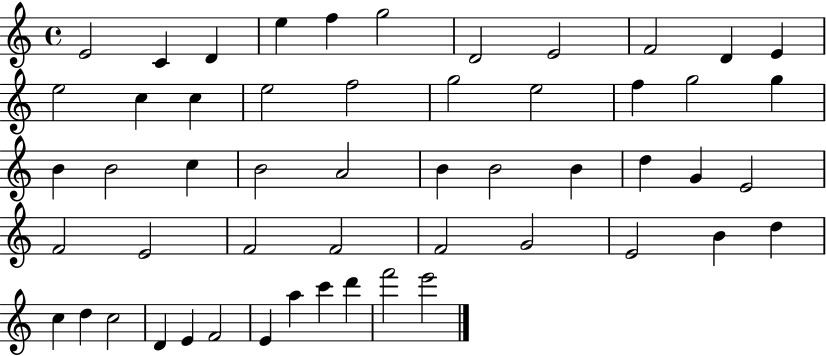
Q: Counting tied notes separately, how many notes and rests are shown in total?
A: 53